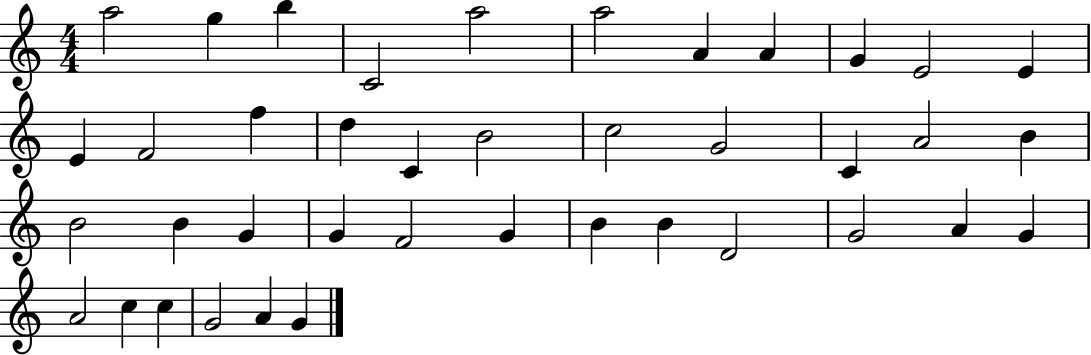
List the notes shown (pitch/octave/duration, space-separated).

A5/h G5/q B5/q C4/h A5/h A5/h A4/q A4/q G4/q E4/h E4/q E4/q F4/h F5/q D5/q C4/q B4/h C5/h G4/h C4/q A4/h B4/q B4/h B4/q G4/q G4/q F4/h G4/q B4/q B4/q D4/h G4/h A4/q G4/q A4/h C5/q C5/q G4/h A4/q G4/q